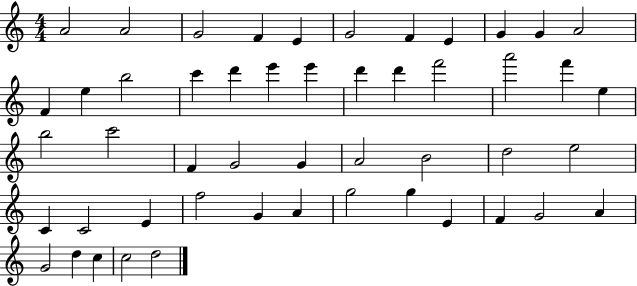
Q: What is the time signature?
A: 4/4